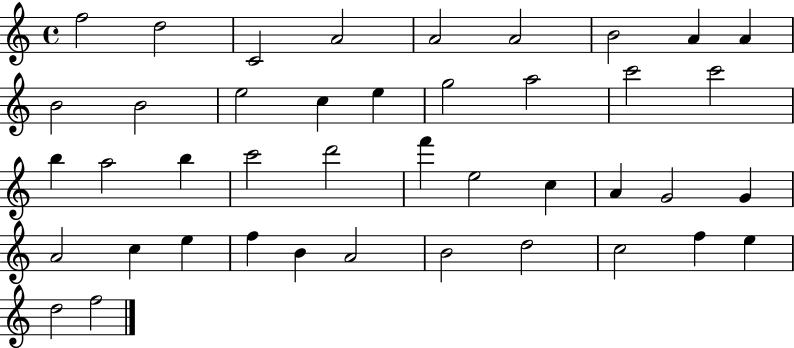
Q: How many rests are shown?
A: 0